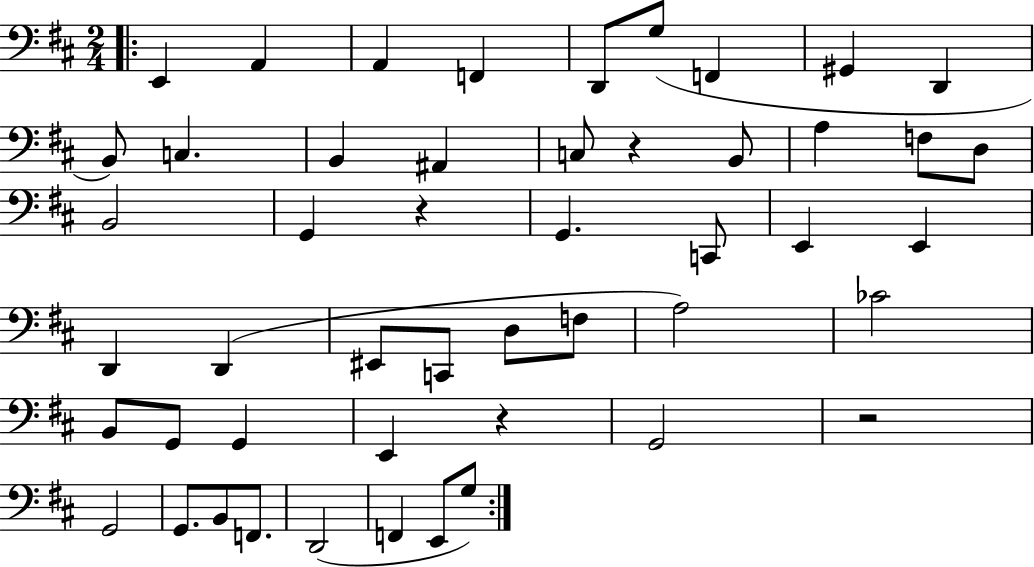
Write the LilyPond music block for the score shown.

{
  \clef bass
  \numericTimeSignature
  \time 2/4
  \key d \major
  \repeat volta 2 { \bar ".|:" e,4 a,4 | a,4 f,4 | d,8 g8( f,4 | gis,4 d,4 | \break b,8) c4. | b,4 ais,4 | c8 r4 b,8 | a4 f8 d8 | \break b,2 | g,4 r4 | g,4. c,8 | e,4 e,4 | \break d,4 d,4( | eis,8 c,8 d8 f8 | a2) | ces'2 | \break b,8 g,8 g,4 | e,4 r4 | g,2 | r2 | \break g,2 | g,8. b,8 f,8. | d,2( | f,4 e,8 g8) | \break }
}